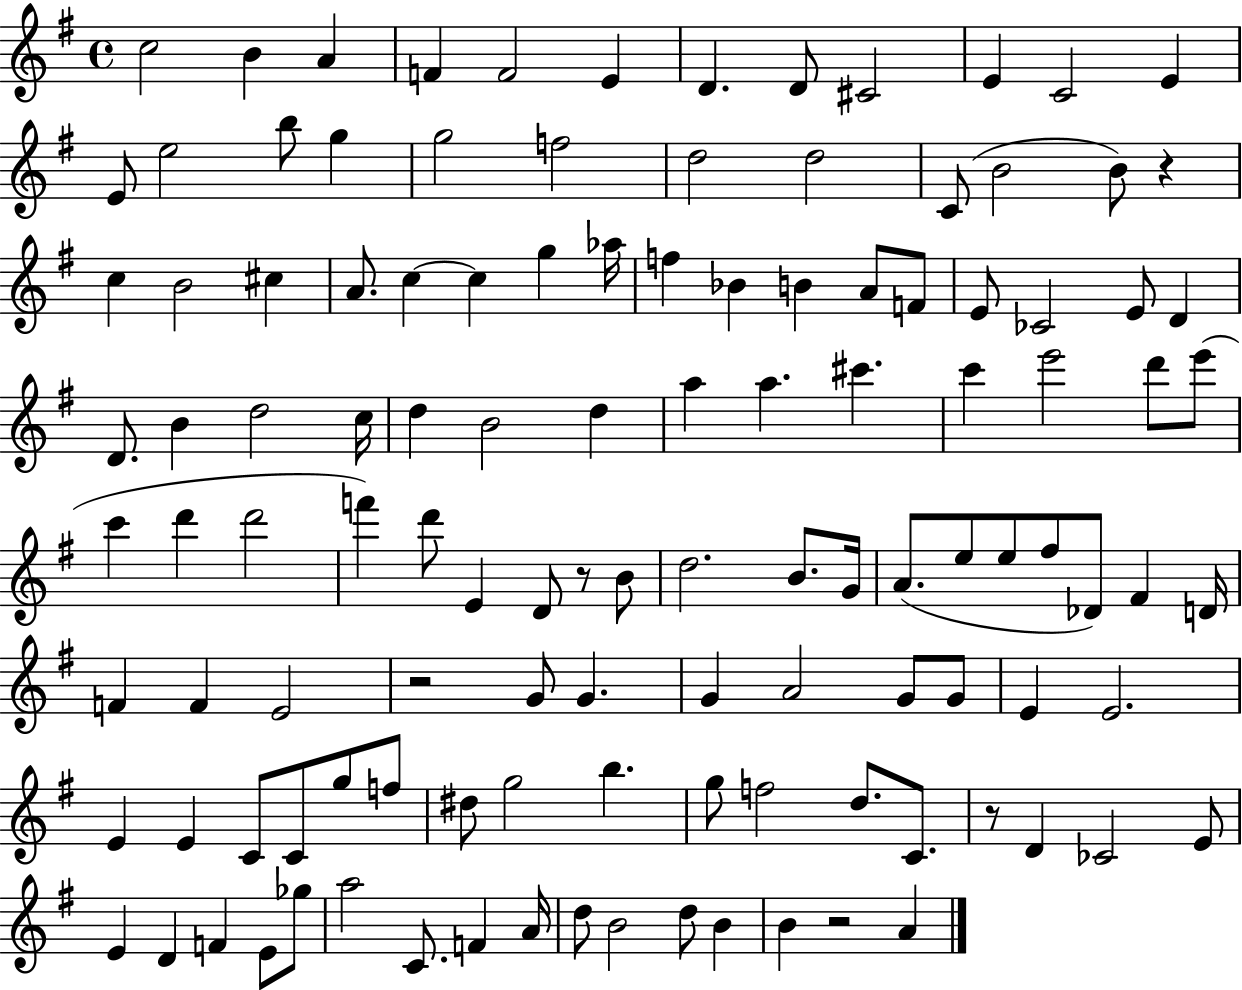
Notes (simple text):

C5/h B4/q A4/q F4/q F4/h E4/q D4/q. D4/e C#4/h E4/q C4/h E4/q E4/e E5/h B5/e G5/q G5/h F5/h D5/h D5/h C4/e B4/h B4/e R/q C5/q B4/h C#5/q A4/e. C5/q C5/q G5/q Ab5/s F5/q Bb4/q B4/q A4/e F4/e E4/e Cb4/h E4/e D4/q D4/e. B4/q D5/h C5/s D5/q B4/h D5/q A5/q A5/q. C#6/q. C6/q E6/h D6/e E6/e C6/q D6/q D6/h F6/q D6/e E4/q D4/e R/e B4/e D5/h. B4/e. G4/s A4/e. E5/e E5/e F#5/e Db4/e F#4/q D4/s F4/q F4/q E4/h R/h G4/e G4/q. G4/q A4/h G4/e G4/e E4/q E4/h. E4/q E4/q C4/e C4/e G5/e F5/e D#5/e G5/h B5/q. G5/e F5/h D5/e. C4/e. R/e D4/q Cb4/h E4/e E4/q D4/q F4/q E4/e Gb5/e A5/h C4/e. F4/q A4/s D5/e B4/h D5/e B4/q B4/q R/h A4/q